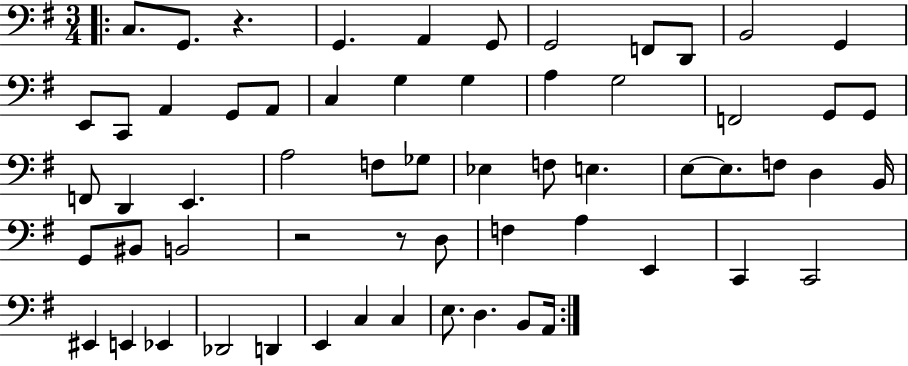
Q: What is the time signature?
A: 3/4